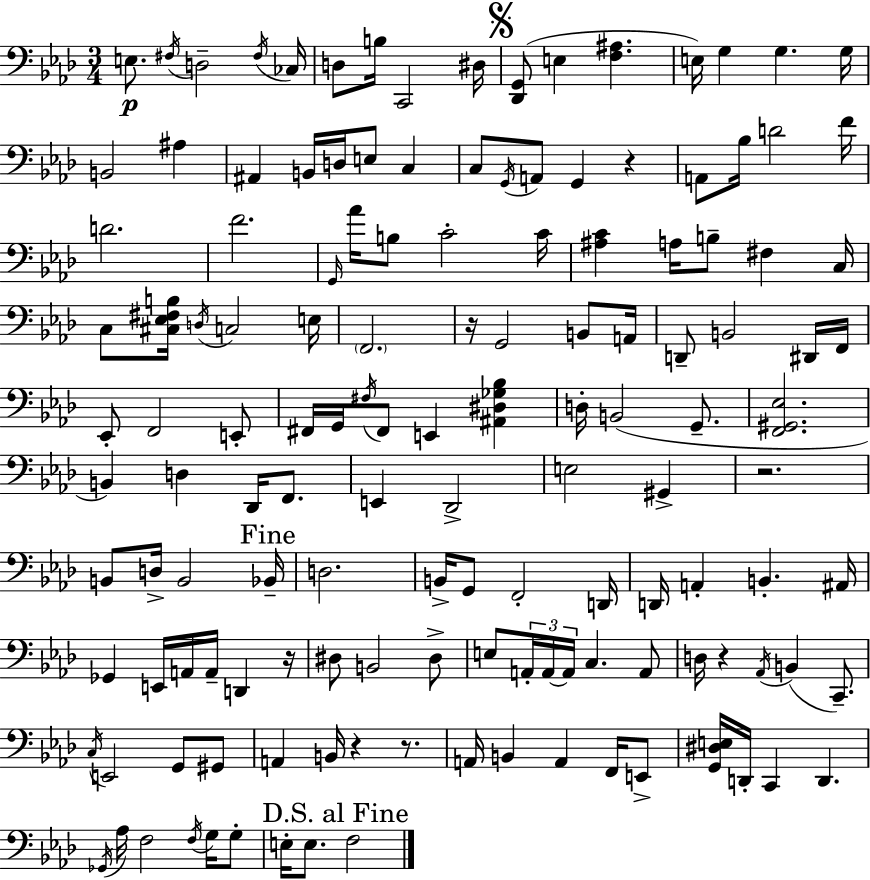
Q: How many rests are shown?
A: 7